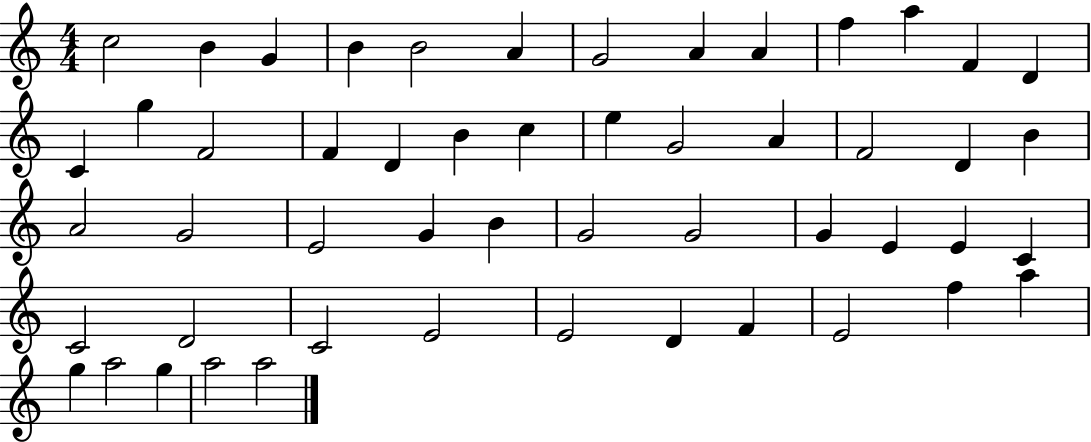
C5/h B4/q G4/q B4/q B4/h A4/q G4/h A4/q A4/q F5/q A5/q F4/q D4/q C4/q G5/q F4/h F4/q D4/q B4/q C5/q E5/q G4/h A4/q F4/h D4/q B4/q A4/h G4/h E4/h G4/q B4/q G4/h G4/h G4/q E4/q E4/q C4/q C4/h D4/h C4/h E4/h E4/h D4/q F4/q E4/h F5/q A5/q G5/q A5/h G5/q A5/h A5/h